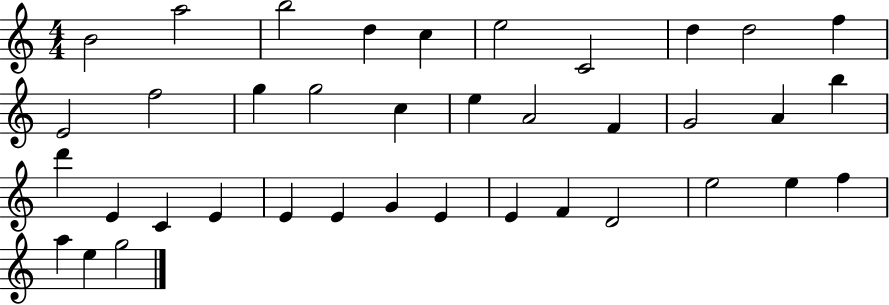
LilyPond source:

{
  \clef treble
  \numericTimeSignature
  \time 4/4
  \key c \major
  b'2 a''2 | b''2 d''4 c''4 | e''2 c'2 | d''4 d''2 f''4 | \break e'2 f''2 | g''4 g''2 c''4 | e''4 a'2 f'4 | g'2 a'4 b''4 | \break d'''4 e'4 c'4 e'4 | e'4 e'4 g'4 e'4 | e'4 f'4 d'2 | e''2 e''4 f''4 | \break a''4 e''4 g''2 | \bar "|."
}